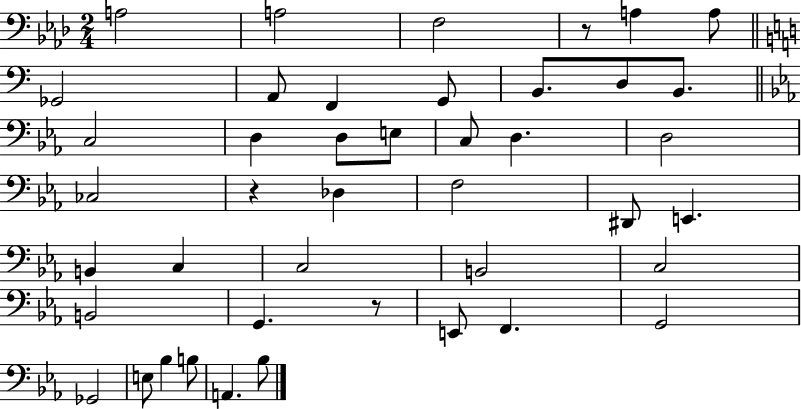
X:1
T:
M:2/4
L:1/8
K:Ab clef=bass
=A,4 | =A,4 | F,4 | z =A,2 =A, ||
K:C clef=bass
_G,,4 | A,, F,,2 G,, | B,,3/2 D, B,,3/2 ||
K:Eb clef=bass
C,4 | D,2 D, =E, | C, D,3 | D,4 |
_C,4 | z2 _D,2 | F,4 | ^D,, =E,,3 |
=B,,2 C,2 | C,4 | =B,,4 | C,4 |
=B,,4 | G,,3 z | =E,, F,,3 | G,,4 |
_G,,4 | =E, B,2 =B, | =A,,3 B, |]